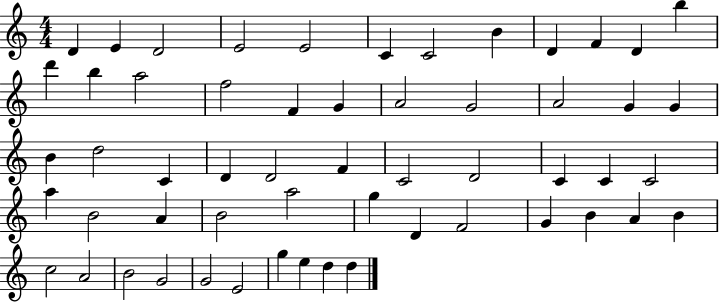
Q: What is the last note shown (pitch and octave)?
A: D5